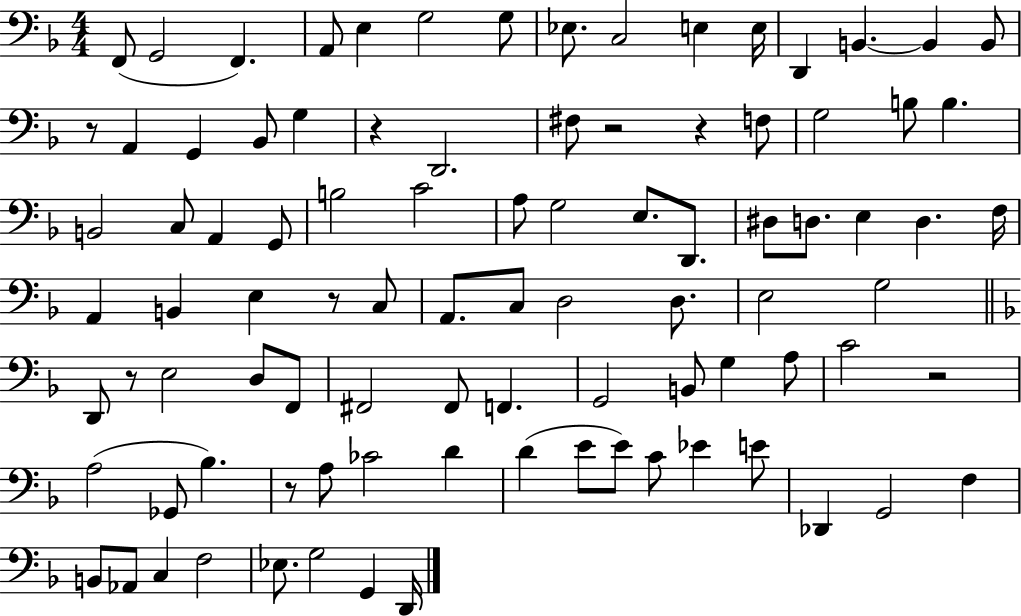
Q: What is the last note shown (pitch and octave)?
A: D2